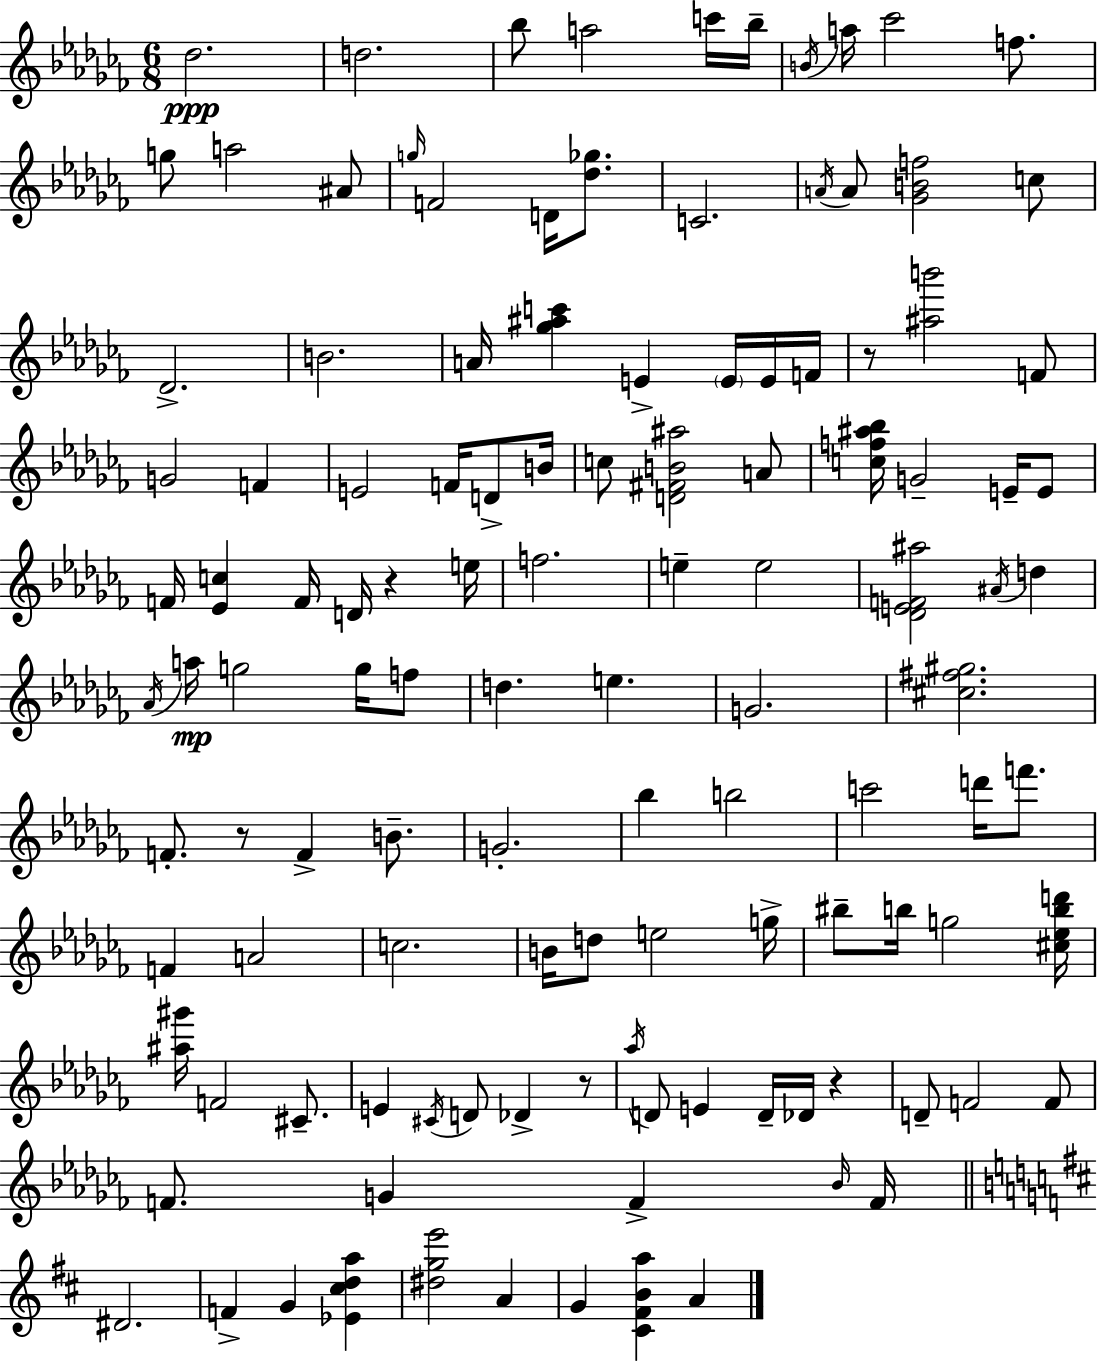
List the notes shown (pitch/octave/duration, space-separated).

Db5/h. D5/h. Bb5/e A5/h C6/s Bb5/s {B4/s} A5/s Cb6/h F5/e. G5/e A5/h A#4/e {G5/s} F4/h D4/s [Db5,Gb5]/e. C4/h. {A4/s} A4/e [Gb4,B4,F5]/h C5/e Db4/h. B4/h. A4/s [Gb5,A#5,C6]/q E4/q E4/s E4/s F4/s R/e [A#5,B6]/h F4/e G4/h F4/q E4/h F4/s D4/e B4/s C5/e [D4,F#4,B4,A#5]/h A4/e [C5,F5,A#5,Bb5]/s G4/h E4/s E4/e F4/s [Eb4,C5]/q F4/s D4/s R/q E5/s F5/h. E5/q E5/h [Db4,E4,F4,A#5]/h {A#4/s} D5/q {Ab4/s} A5/s G5/h G5/s F5/e D5/q. E5/q. G4/h. [C#5,F#5,G#5]/h. F4/e. R/e F4/q B4/e. G4/h. Bb5/q B5/h C6/h D6/s F6/e. F4/q A4/h C5/h. B4/s D5/e E5/h G5/s B#5/e B5/s G5/h [C#5,Eb5,B5,D6]/s [A#5,G#6]/s F4/h C#4/e. E4/q {C#4/s} D4/e Db4/q R/e {Ab5/s} D4/e E4/q D4/s Db4/s R/q D4/e F4/h F4/e F4/e. G4/q F4/q {Bb4/s} F4/s D#4/h. F4/q G4/q [Eb4,C#5,D5,A5]/q [D#5,G5,E6]/h A4/q G4/q [C#4,F#4,B4,A5]/q A4/q